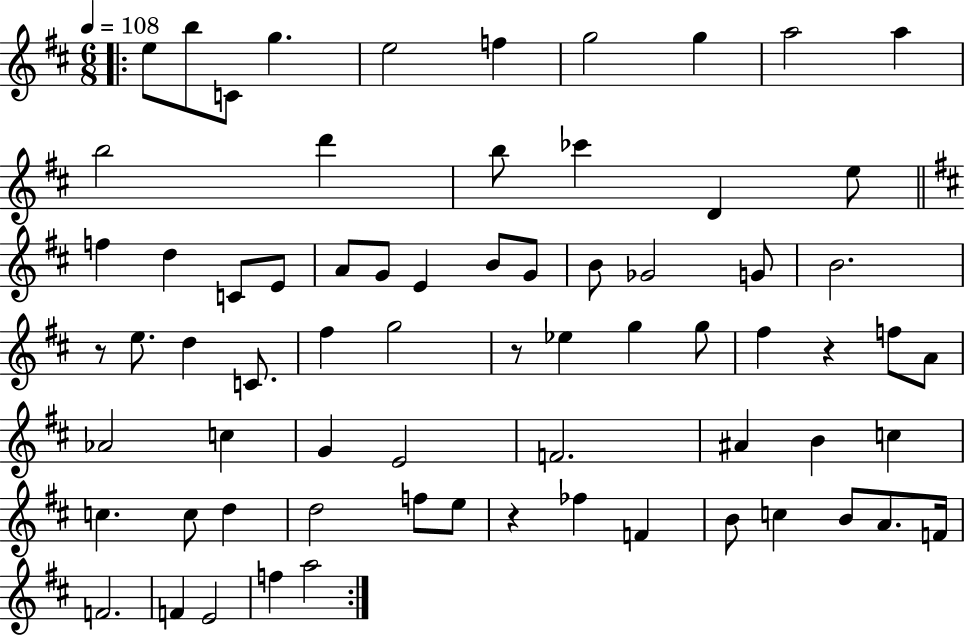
E5/e B5/e C4/e G5/q. E5/h F5/q G5/h G5/q A5/h A5/q B5/h D6/q B5/e Cb6/q D4/q E5/e F5/q D5/q C4/e E4/e A4/e G4/e E4/q B4/e G4/e B4/e Gb4/h G4/e B4/h. R/e E5/e. D5/q C4/e. F#5/q G5/h R/e Eb5/q G5/q G5/e F#5/q R/q F5/e A4/e Ab4/h C5/q G4/q E4/h F4/h. A#4/q B4/q C5/q C5/q. C5/e D5/q D5/h F5/e E5/e R/q Fb5/q F4/q B4/e C5/q B4/e A4/e. F4/s F4/h. F4/q E4/h F5/q A5/h